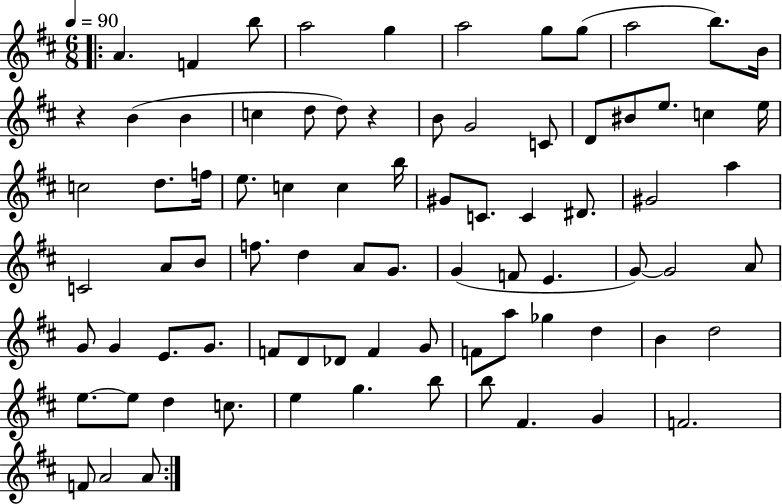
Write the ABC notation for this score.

X:1
T:
M:6/8
L:1/8
Q:1/4=90
K:D
|: A3 =F2 b | a4 g2 | a4 g (g | a4 b3/2) B/2 |
z2 (B2 B2 | =c2 d d) z2 | B G4 =C | D ^B e3/2 =c2 e/2 |
=c4 d3/2 =f/2 | e3/2 =c2 =c2 b/2 | ^G =C3/2 =C2 ^D3/2 | ^G4 a2 |
=C4 A B | =f3/2 d2 A G3/2 | (G2 =F E3 | G-) G4 A |
G G2 E3/2 G3/2 | =F D _D =F2 G | =F a _g2 d2 | B2 d4 |
e3/2- e d2 =c3/2 | e2 g3 b | b F3 G2 | =F6 |
=F A4 A :|